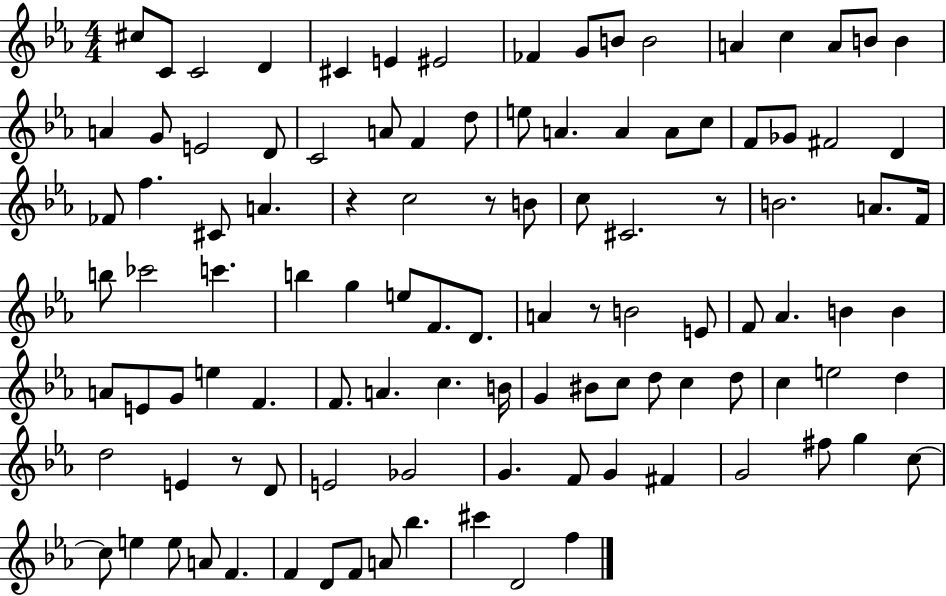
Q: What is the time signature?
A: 4/4